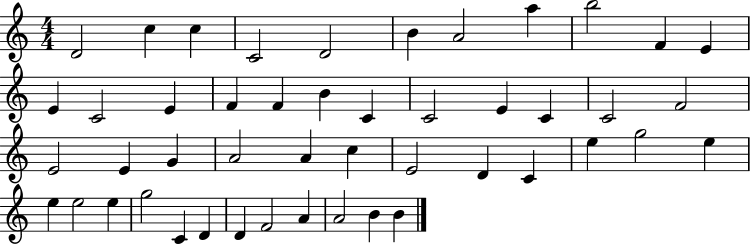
D4/h C5/q C5/q C4/h D4/h B4/q A4/h A5/q B5/h F4/q E4/q E4/q C4/h E4/q F4/q F4/q B4/q C4/q C4/h E4/q C4/q C4/h F4/h E4/h E4/q G4/q A4/h A4/q C5/q E4/h D4/q C4/q E5/q G5/h E5/q E5/q E5/h E5/q G5/h C4/q D4/q D4/q F4/h A4/q A4/h B4/q B4/q